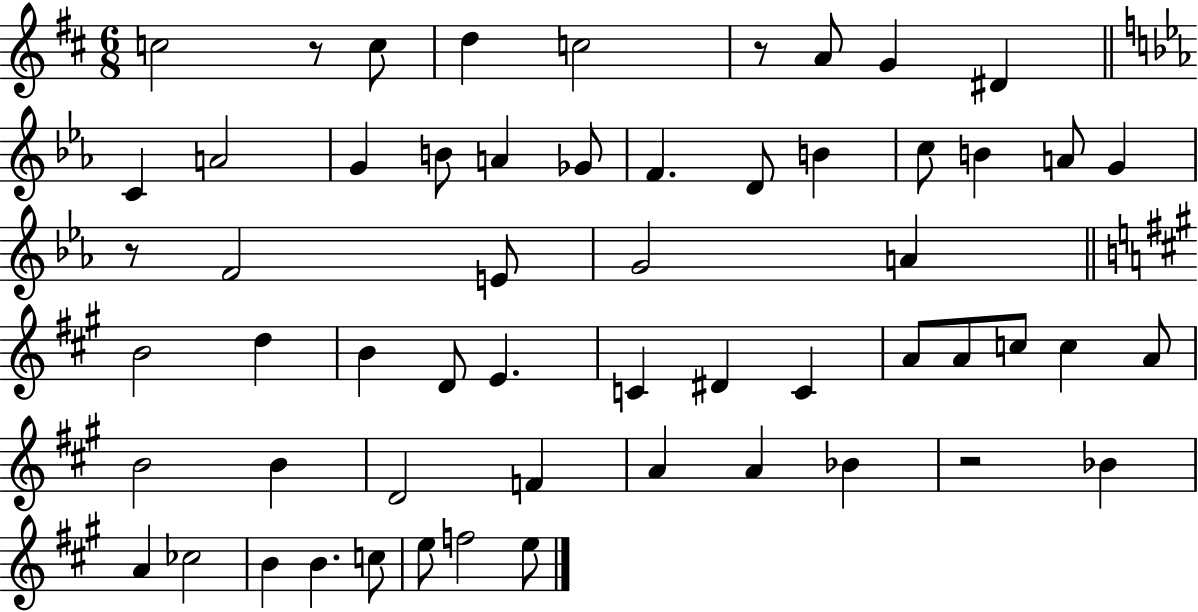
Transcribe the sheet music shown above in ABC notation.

X:1
T:
M:6/8
L:1/8
K:D
=c4 z =c | d2 =c4 | z A G2 ^D2 ||
K:Eb
C2 =A4 | G2 =B =A2 _G | F3 D =B2 | c =B2 =A G2 |
z F4 =E | G4 =A2 ||
K:A
B4 d2 | B2 D E3 | =C2 ^D2 =C2 | A A =c =c2 A |
B4 B2 | D4 =F2 | A2 A2 _B2 | z4 _B2 |
A2 _c4 | B2 B3 =c | e =f4 e |]